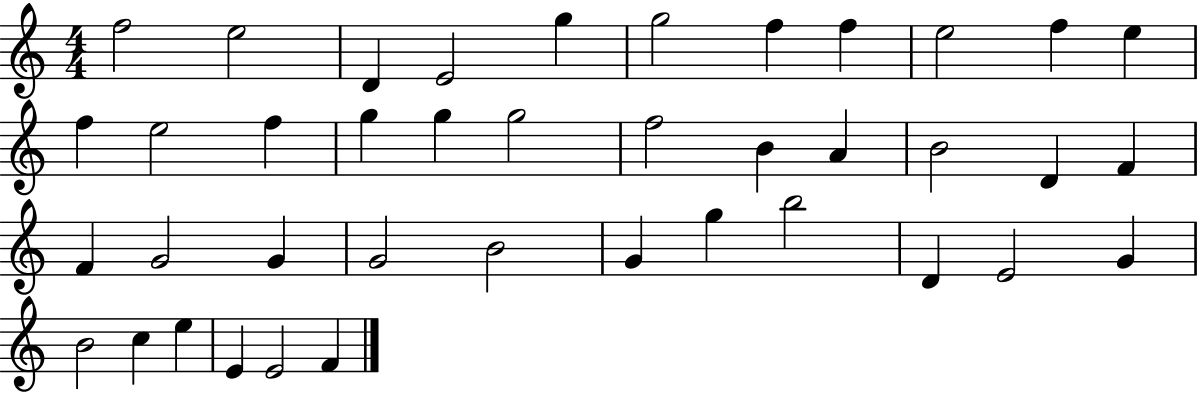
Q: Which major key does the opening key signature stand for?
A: C major